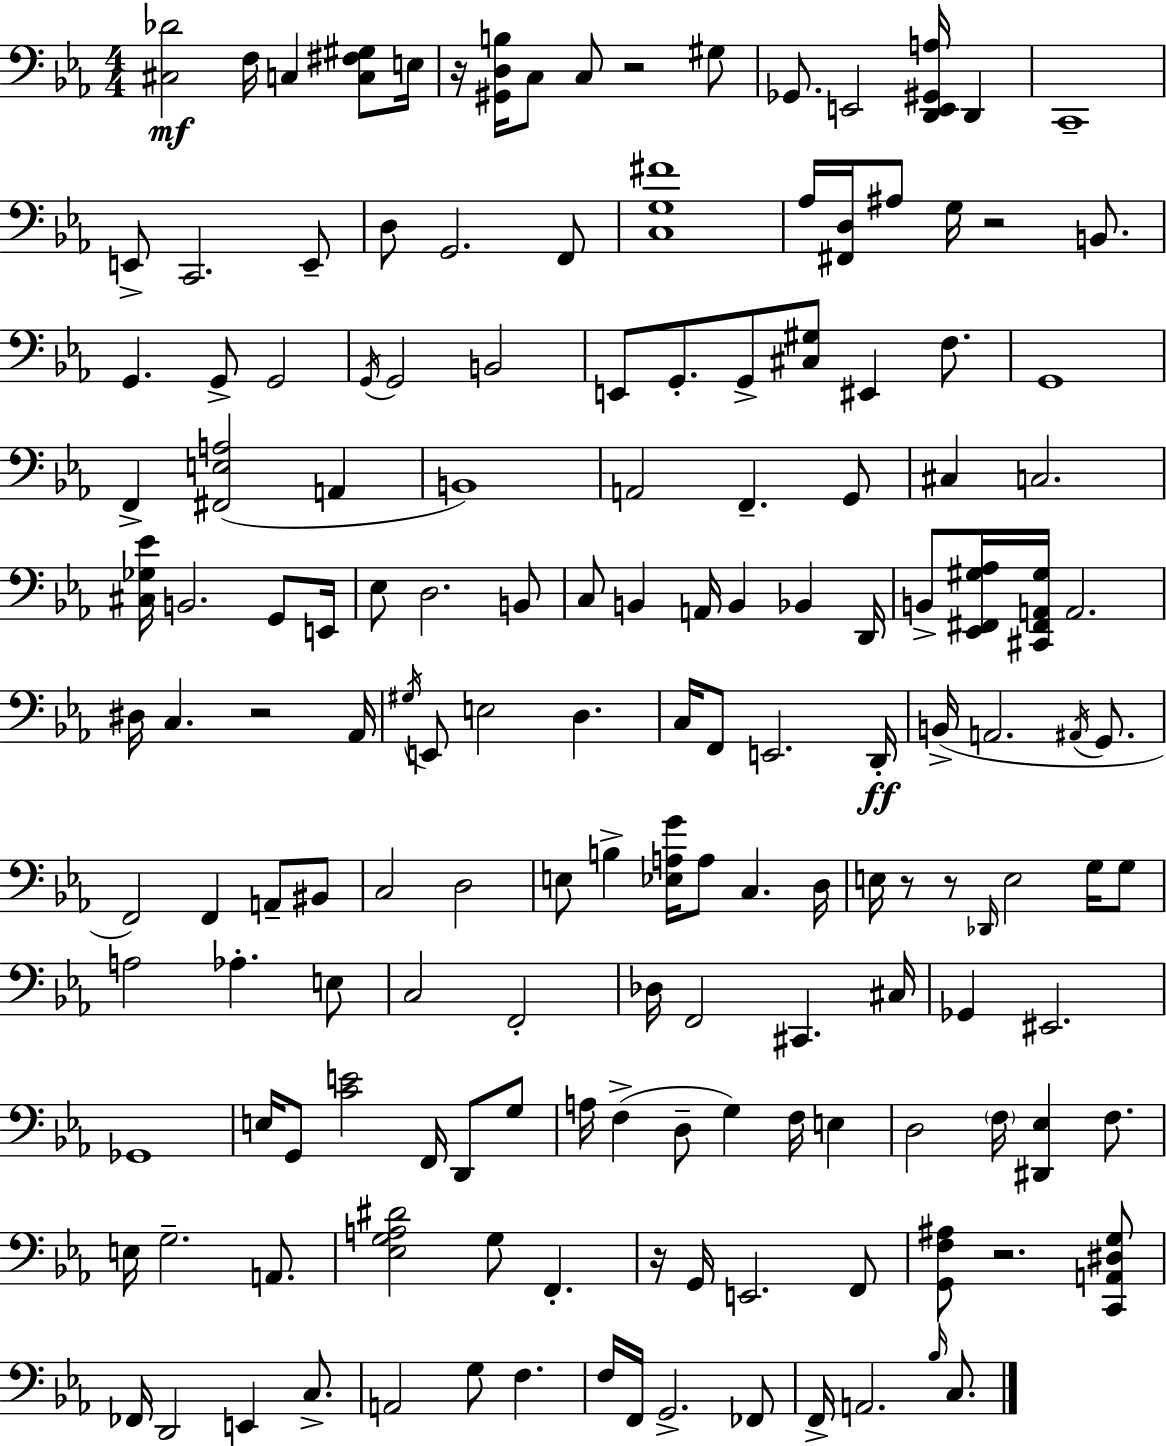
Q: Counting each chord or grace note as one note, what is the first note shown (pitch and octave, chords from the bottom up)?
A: [C#3,Db4]